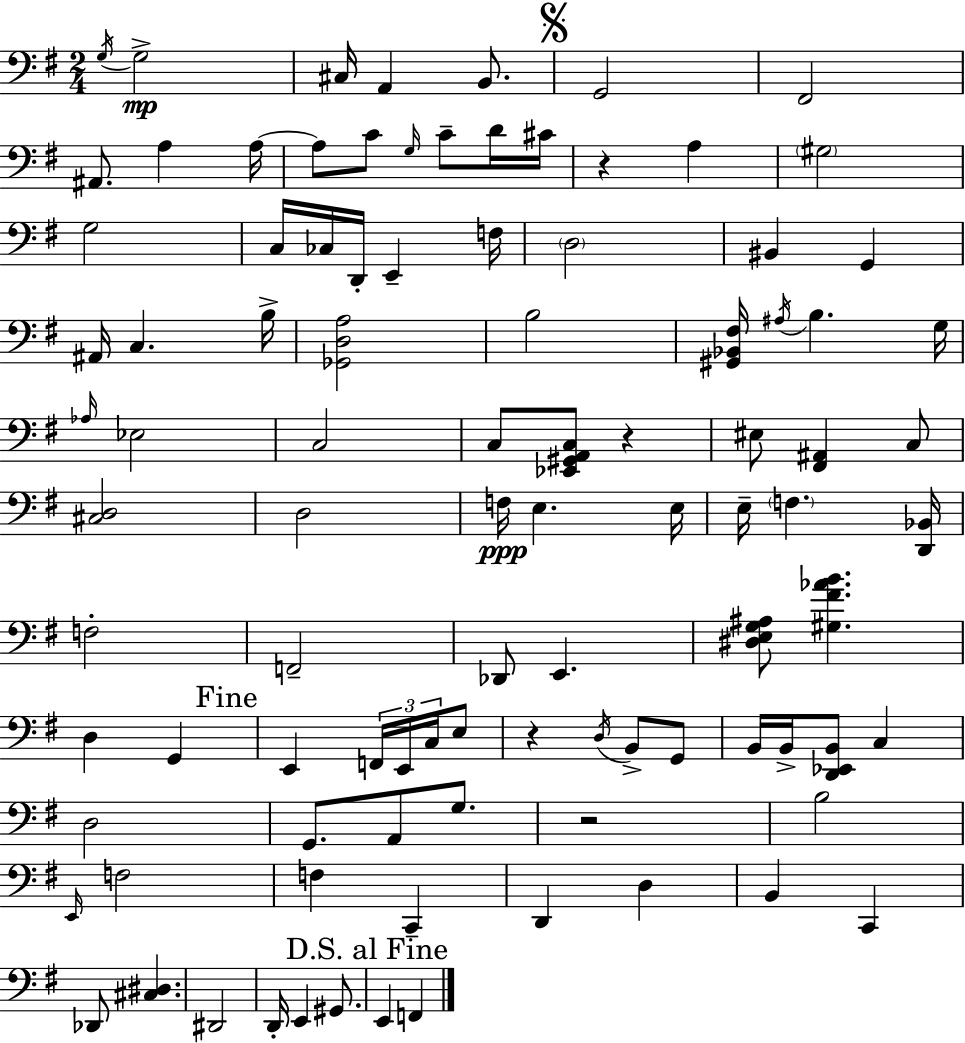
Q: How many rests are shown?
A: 4